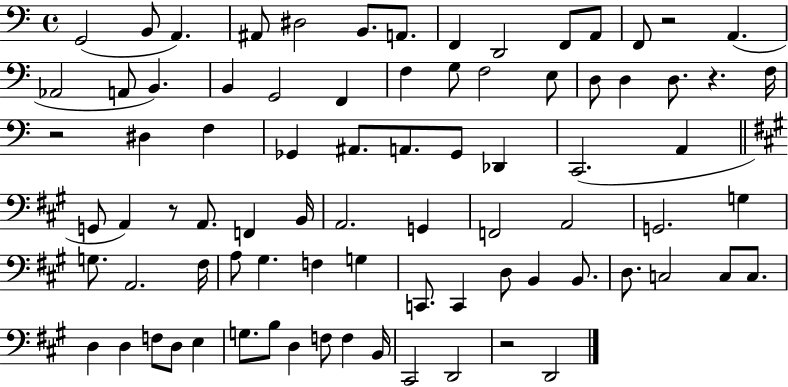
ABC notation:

X:1
T:
M:C
L:1/8
K:C clef=bass
(G,,4 B,, A,,3) | ^A,, ^D,4 B,,3/2 =A,,3/2 | F,,2 D,,4 F,, A,, | F,, z4 (A,,3 |
_A,,4 =A,, B,,3) | B,,2 G,,4 F,,2 | F,2 G, F,4 E, | D, D,2 D,3/2 z3 F,/2 |
z4 ^D,2 F,2 | _G,,2 ^A,,3/2 =A,,3/2 _G,, _D,,2 | (C,,6 A,,2 ||
K:A clef=bass
=G,, A,,2) z A,,3/2 =F,,2 B,,/2 | A,,6 =G,,2 | =F,,4 A,,4 | =G,,6 =G,2 |
=G,3/2 A,,6 F,/2 | A, G,3 =F,2 =G,2 | =C,,3/2 =C,,2 D, B,,2 B,,3/2 | D,3/2 =C,4 =C, =C,3/2 |
D,2 D,2 =F, D, E,2 | =G,3/2 B, D,2 =F, =F,2 B,,/2 | C,,4 D,,4 | z4 D,,4 |]